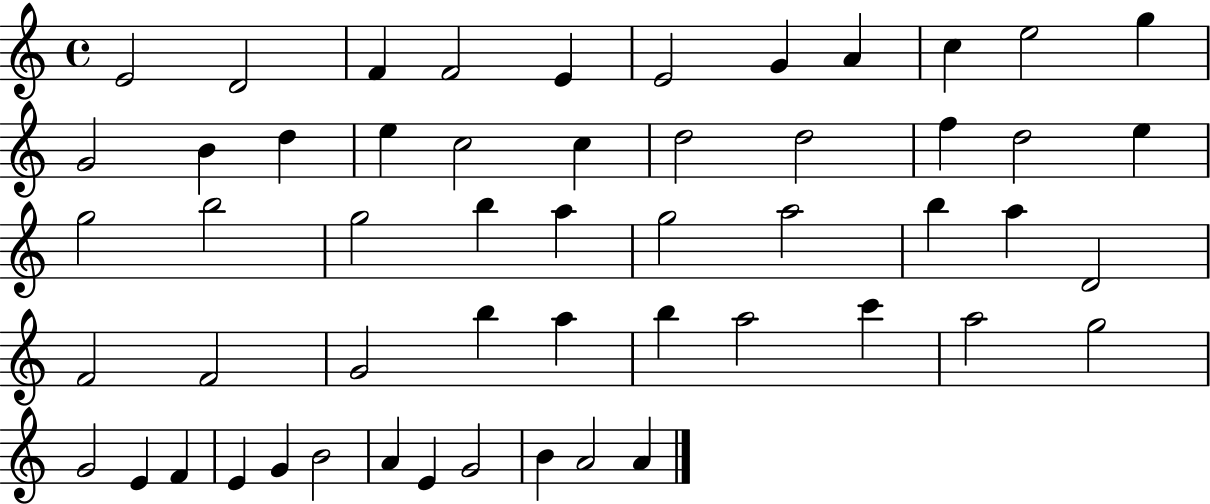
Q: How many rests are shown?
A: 0